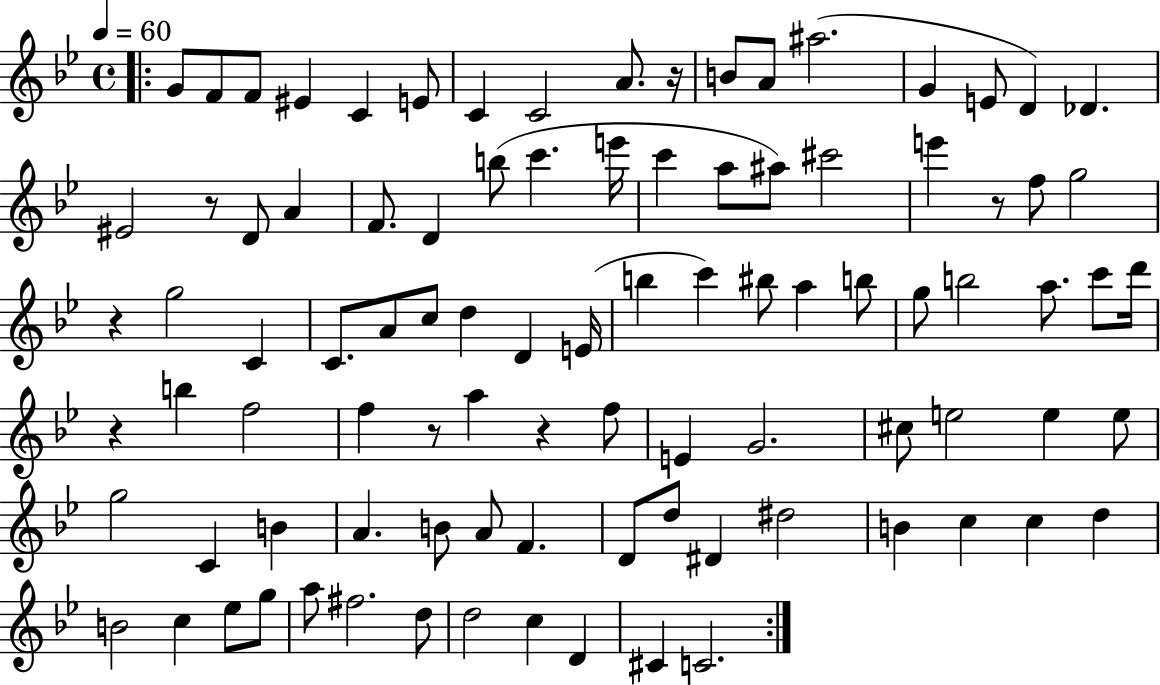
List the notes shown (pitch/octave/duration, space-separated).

G4/e F4/e F4/e E#4/q C4/q E4/e C4/q C4/h A4/e. R/s B4/e A4/e A#5/h. G4/q E4/e D4/q Db4/q. E#4/h R/e D4/e A4/q F4/e. D4/q B5/e C6/q. E6/s C6/q A5/e A#5/e C#6/h E6/q R/e F5/e G5/h R/q G5/h C4/q C4/e. A4/e C5/e D5/q D4/q E4/s B5/q C6/q B#5/e A5/q B5/e G5/e B5/h A5/e. C6/e D6/s R/q B5/q F5/h F5/q R/e A5/q R/q F5/e E4/q G4/h. C#5/e E5/h E5/q E5/e G5/h C4/q B4/q A4/q. B4/e A4/e F4/q. D4/e D5/e D#4/q D#5/h B4/q C5/q C5/q D5/q B4/h C5/q Eb5/e G5/e A5/e F#5/h. D5/e D5/h C5/q D4/q C#4/q C4/h.